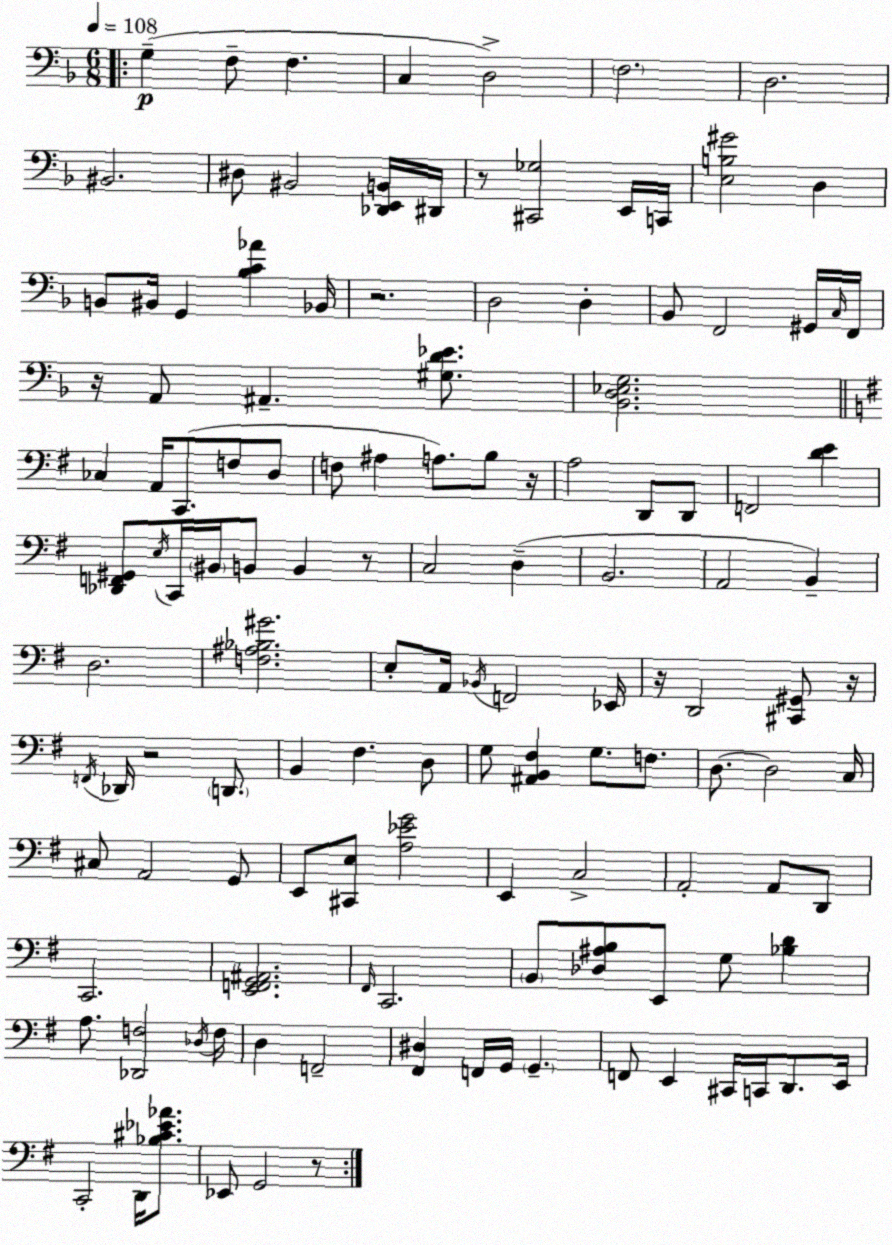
X:1
T:
M:6/8
L:1/8
Q:1/4=108
K:F clef=bass
|: (!p!!tenuto!G,2 !tenuto!F, F,3 | C,2 !accent!D,4) | F,6 | D,6 |
^B,,6 | ^D, ^B,,4 [_D,,E,,=B,,]/2 ^D,,/2 | z [^C,,_G,]4 E,,/2 =C,,/2 | [E,=B,^G]4 D,2 |
=B,, ^B,,/2 G,,2 [_B,C_A]2 _B,,/2 | z6 | D,4 .D,2 | B,, F,,4 ^G,,/2 {C,/2} F,,/2 |
z/2 A,, !tenuto!^A,,3 [^G,D_E]3/2 | [B,,D,_E,G,]6 ||
K:G clef=bass
_C,2 A,,/2 (=C,,3/2 =F, D, | =F, ^A,2 =A,3/2) B, z/2 | A,4 D,, D,, | =F,,4 [DE]2 |
[_D,,=F,,^G,,] {/E,/2} C,,/2 ^B,,/2 =B,, =B,,2 z | C,4 (!tenuto!D,2 | B,,6 | A,,4 !tenuto!B,,2) |
D,6 | [=F,^A,_B,^G]6 | .E, A,,/2 {/_B,,/2} =F,,4 _E,,/2 | z/2 D,,4 [^C,,^G,,] z/2 |
{/=F,,/2} _D,,/2 z4 =D,,3/2 | B,,2 F,3 D, | G, [^A,,B,,F,]2 G,3/2 =F,3/2 | D,3/2- D,4 C,/2 |
^C, A,,4 G,, | E,, [^C,,E,] [A,_EG]4 | E,,2 !accent!C,4 | .A,,4 A,, D,, |
C,,6 | [E,,=F,,G,,^A,,]6 | {F,,/2} C,,6 | B,, [_D,^A,B,] E,, G, [_B,=D]2 |
A,3/2 [_D,,=F,]4 {/_D,/2} =F,/2 | D,2 !tenuto!=F,,4 | [F,,^D,]2 =F,,/2 G,,/2 !tenuto!G,,3 | =F,, E,,2 ^C,,/2 =C,,/2 D,,3/2 E,,/2 |
.C,,4 D,,/2 [_B,^C_E_A]3/2 | _E,, G,,4 z :|